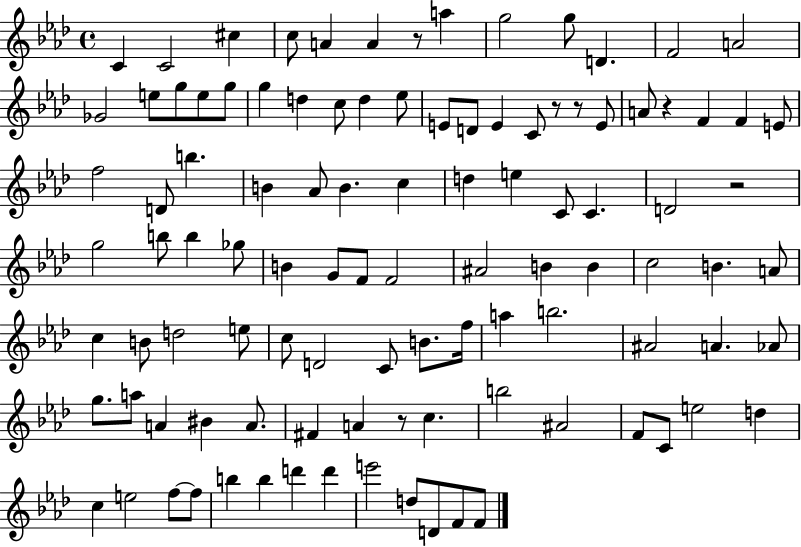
X:1
T:
M:C
L:1/8
K:Ab
C2 C4 ^c2 | c =A2 =A2 z =a2 | g4 g =D3 | F4 =A4 |
_G4 =e =g =e =g | g2 =d2 c =d2 e | =E =D =E2 C z z =E | =A z2 F2 F2 =E |
f4 =D =b3 | =B2 A =B3 c2 | =d2 =e2 C C3 | =D4 z4 |
g4 =b =b2 _g | =B2 G F F4 | ^A4 =B2 =B2 | c4 =B3 =A |
c2 =B =d4 =e | c =D4 C =B3/2 f/2 | =a2 =b6 | ^A4 =A3 _A |
g3/2 =a =A2 ^B2 =A3/2 | ^F2 =A2 z c3 | =b4 ^A4 | F C =e4 =d2 |
c2 =e4 f- f | =b2 =b2 =d'2 =d'2 | =e'4 =d =D F F |]